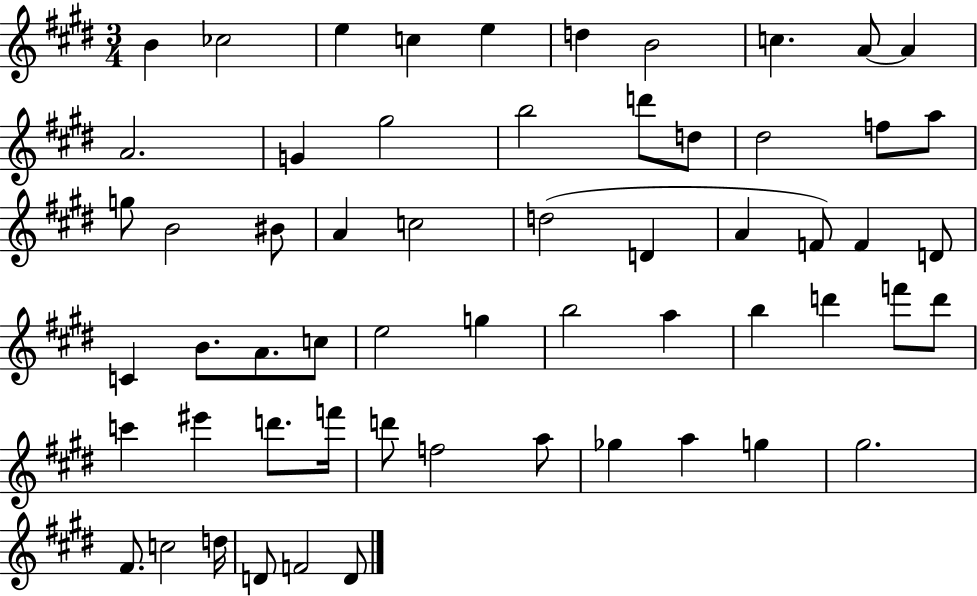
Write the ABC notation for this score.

X:1
T:
M:3/4
L:1/8
K:E
B2 _c4 | e2 =c2 e2 | =d2 B4 | =c3 A- A2 |
A6 | =G2 ^g4 | b4 =d' =d | d4 =f a |
=g B4 ^B | A2 =c4 | (=d4 =D2 | A2 =F) =F2 =D |
=C2 B3/2 A3/2 =c | e4 =g2 | b4 a2 | b2 =d'2 =f' =d' |
=c'2 ^e'2 =d'3/2 =f'/2 | =d' =f4 a | _g2 a2 =g2 | g6 |
F3/2 =c4 =d/2 | =D =F4 =D |]